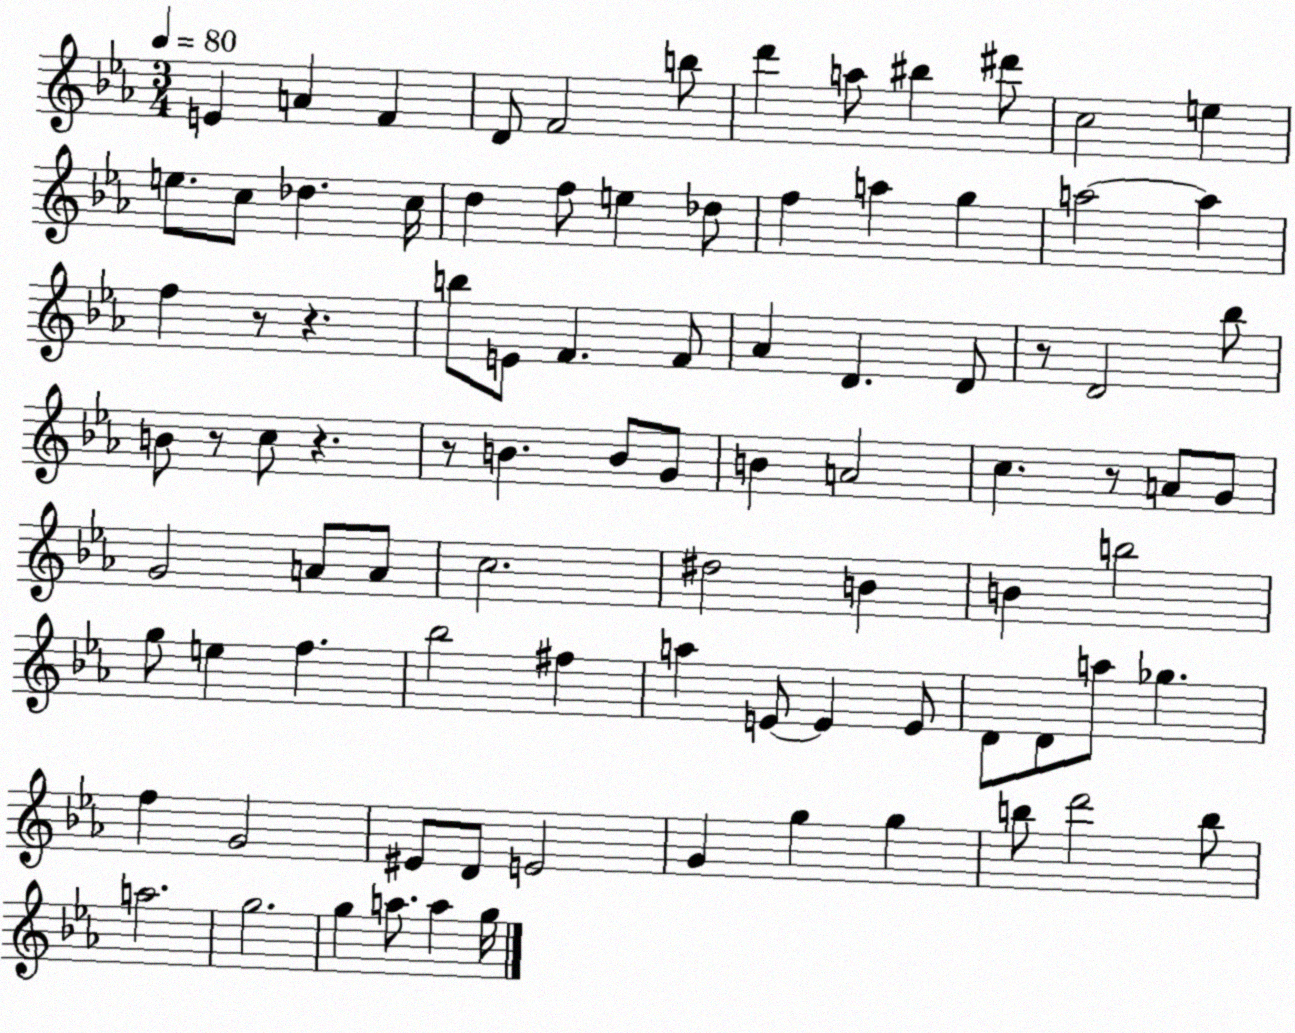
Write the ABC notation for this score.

X:1
T:
M:3/4
L:1/8
Q:1/4=80
K:Eb
=E2 =A2 F2 | D F4 =b | d'2 =a ^b2 ^d' | c4 =e2 |
=e3/2 c _d3 c/2 | d2 f =e2 _d | f2 =a2 g2 | =a4- =a2 |
f2 z z3 | =b =E F3 F | A2 D3 D | z D4 b |
=B z c z3 | z =B3 =B G | =B2 =A4 | c3 z =A G |
G4 =A =A | c6 | ^d4 =B2 | =B2 =b4 |
g =e2 f3 | b4 ^f2 | =a2 =E- =E2 =E | D D =a _g3 |
f2 G4 | ^E D =E4 | G2 g2 g2 | =b d'4 =b |
=a6 | g6 | g2 =a3/2 =a2 g/2 |]